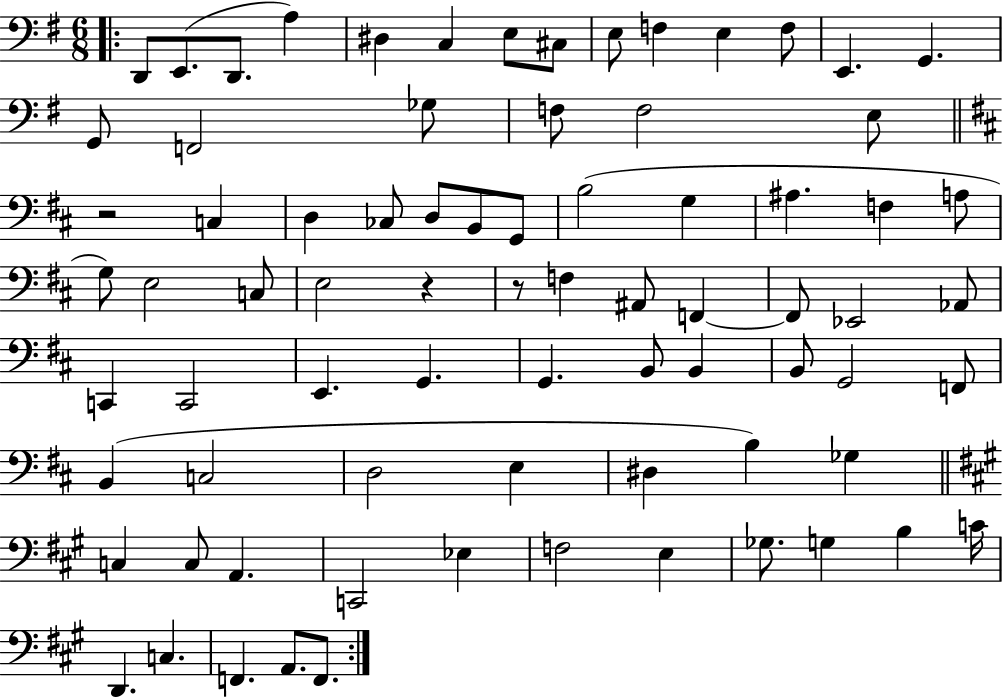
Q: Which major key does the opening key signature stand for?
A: G major